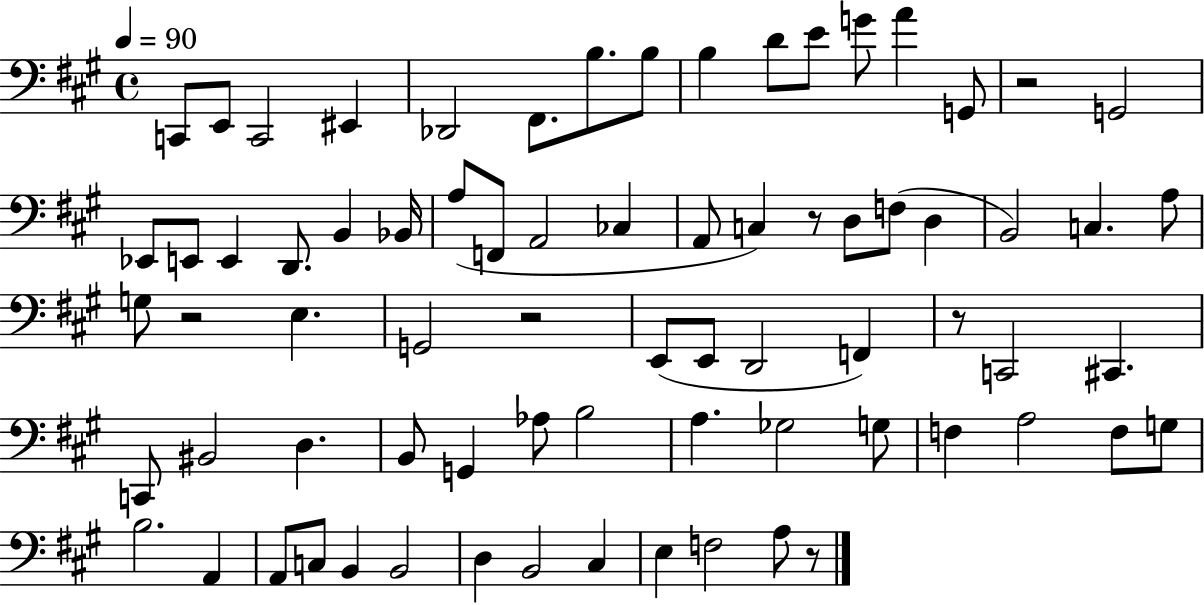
C2/e E2/e C2/h E#2/q Db2/h F#2/e. B3/e. B3/e B3/q D4/e E4/e G4/e A4/q G2/e R/h G2/h Eb2/e E2/e E2/q D2/e. B2/q Bb2/s A3/e F2/e A2/h Cb3/q A2/e C3/q R/e D3/e F3/e D3/q B2/h C3/q. A3/e G3/e R/h E3/q. G2/h R/h E2/e E2/e D2/h F2/q R/e C2/h C#2/q. C2/e B#2/h D3/q. B2/e G2/q Ab3/e B3/h A3/q. Gb3/h G3/e F3/q A3/h F3/e G3/e B3/h. A2/q A2/e C3/e B2/q B2/h D3/q B2/h C#3/q E3/q F3/h A3/e R/e